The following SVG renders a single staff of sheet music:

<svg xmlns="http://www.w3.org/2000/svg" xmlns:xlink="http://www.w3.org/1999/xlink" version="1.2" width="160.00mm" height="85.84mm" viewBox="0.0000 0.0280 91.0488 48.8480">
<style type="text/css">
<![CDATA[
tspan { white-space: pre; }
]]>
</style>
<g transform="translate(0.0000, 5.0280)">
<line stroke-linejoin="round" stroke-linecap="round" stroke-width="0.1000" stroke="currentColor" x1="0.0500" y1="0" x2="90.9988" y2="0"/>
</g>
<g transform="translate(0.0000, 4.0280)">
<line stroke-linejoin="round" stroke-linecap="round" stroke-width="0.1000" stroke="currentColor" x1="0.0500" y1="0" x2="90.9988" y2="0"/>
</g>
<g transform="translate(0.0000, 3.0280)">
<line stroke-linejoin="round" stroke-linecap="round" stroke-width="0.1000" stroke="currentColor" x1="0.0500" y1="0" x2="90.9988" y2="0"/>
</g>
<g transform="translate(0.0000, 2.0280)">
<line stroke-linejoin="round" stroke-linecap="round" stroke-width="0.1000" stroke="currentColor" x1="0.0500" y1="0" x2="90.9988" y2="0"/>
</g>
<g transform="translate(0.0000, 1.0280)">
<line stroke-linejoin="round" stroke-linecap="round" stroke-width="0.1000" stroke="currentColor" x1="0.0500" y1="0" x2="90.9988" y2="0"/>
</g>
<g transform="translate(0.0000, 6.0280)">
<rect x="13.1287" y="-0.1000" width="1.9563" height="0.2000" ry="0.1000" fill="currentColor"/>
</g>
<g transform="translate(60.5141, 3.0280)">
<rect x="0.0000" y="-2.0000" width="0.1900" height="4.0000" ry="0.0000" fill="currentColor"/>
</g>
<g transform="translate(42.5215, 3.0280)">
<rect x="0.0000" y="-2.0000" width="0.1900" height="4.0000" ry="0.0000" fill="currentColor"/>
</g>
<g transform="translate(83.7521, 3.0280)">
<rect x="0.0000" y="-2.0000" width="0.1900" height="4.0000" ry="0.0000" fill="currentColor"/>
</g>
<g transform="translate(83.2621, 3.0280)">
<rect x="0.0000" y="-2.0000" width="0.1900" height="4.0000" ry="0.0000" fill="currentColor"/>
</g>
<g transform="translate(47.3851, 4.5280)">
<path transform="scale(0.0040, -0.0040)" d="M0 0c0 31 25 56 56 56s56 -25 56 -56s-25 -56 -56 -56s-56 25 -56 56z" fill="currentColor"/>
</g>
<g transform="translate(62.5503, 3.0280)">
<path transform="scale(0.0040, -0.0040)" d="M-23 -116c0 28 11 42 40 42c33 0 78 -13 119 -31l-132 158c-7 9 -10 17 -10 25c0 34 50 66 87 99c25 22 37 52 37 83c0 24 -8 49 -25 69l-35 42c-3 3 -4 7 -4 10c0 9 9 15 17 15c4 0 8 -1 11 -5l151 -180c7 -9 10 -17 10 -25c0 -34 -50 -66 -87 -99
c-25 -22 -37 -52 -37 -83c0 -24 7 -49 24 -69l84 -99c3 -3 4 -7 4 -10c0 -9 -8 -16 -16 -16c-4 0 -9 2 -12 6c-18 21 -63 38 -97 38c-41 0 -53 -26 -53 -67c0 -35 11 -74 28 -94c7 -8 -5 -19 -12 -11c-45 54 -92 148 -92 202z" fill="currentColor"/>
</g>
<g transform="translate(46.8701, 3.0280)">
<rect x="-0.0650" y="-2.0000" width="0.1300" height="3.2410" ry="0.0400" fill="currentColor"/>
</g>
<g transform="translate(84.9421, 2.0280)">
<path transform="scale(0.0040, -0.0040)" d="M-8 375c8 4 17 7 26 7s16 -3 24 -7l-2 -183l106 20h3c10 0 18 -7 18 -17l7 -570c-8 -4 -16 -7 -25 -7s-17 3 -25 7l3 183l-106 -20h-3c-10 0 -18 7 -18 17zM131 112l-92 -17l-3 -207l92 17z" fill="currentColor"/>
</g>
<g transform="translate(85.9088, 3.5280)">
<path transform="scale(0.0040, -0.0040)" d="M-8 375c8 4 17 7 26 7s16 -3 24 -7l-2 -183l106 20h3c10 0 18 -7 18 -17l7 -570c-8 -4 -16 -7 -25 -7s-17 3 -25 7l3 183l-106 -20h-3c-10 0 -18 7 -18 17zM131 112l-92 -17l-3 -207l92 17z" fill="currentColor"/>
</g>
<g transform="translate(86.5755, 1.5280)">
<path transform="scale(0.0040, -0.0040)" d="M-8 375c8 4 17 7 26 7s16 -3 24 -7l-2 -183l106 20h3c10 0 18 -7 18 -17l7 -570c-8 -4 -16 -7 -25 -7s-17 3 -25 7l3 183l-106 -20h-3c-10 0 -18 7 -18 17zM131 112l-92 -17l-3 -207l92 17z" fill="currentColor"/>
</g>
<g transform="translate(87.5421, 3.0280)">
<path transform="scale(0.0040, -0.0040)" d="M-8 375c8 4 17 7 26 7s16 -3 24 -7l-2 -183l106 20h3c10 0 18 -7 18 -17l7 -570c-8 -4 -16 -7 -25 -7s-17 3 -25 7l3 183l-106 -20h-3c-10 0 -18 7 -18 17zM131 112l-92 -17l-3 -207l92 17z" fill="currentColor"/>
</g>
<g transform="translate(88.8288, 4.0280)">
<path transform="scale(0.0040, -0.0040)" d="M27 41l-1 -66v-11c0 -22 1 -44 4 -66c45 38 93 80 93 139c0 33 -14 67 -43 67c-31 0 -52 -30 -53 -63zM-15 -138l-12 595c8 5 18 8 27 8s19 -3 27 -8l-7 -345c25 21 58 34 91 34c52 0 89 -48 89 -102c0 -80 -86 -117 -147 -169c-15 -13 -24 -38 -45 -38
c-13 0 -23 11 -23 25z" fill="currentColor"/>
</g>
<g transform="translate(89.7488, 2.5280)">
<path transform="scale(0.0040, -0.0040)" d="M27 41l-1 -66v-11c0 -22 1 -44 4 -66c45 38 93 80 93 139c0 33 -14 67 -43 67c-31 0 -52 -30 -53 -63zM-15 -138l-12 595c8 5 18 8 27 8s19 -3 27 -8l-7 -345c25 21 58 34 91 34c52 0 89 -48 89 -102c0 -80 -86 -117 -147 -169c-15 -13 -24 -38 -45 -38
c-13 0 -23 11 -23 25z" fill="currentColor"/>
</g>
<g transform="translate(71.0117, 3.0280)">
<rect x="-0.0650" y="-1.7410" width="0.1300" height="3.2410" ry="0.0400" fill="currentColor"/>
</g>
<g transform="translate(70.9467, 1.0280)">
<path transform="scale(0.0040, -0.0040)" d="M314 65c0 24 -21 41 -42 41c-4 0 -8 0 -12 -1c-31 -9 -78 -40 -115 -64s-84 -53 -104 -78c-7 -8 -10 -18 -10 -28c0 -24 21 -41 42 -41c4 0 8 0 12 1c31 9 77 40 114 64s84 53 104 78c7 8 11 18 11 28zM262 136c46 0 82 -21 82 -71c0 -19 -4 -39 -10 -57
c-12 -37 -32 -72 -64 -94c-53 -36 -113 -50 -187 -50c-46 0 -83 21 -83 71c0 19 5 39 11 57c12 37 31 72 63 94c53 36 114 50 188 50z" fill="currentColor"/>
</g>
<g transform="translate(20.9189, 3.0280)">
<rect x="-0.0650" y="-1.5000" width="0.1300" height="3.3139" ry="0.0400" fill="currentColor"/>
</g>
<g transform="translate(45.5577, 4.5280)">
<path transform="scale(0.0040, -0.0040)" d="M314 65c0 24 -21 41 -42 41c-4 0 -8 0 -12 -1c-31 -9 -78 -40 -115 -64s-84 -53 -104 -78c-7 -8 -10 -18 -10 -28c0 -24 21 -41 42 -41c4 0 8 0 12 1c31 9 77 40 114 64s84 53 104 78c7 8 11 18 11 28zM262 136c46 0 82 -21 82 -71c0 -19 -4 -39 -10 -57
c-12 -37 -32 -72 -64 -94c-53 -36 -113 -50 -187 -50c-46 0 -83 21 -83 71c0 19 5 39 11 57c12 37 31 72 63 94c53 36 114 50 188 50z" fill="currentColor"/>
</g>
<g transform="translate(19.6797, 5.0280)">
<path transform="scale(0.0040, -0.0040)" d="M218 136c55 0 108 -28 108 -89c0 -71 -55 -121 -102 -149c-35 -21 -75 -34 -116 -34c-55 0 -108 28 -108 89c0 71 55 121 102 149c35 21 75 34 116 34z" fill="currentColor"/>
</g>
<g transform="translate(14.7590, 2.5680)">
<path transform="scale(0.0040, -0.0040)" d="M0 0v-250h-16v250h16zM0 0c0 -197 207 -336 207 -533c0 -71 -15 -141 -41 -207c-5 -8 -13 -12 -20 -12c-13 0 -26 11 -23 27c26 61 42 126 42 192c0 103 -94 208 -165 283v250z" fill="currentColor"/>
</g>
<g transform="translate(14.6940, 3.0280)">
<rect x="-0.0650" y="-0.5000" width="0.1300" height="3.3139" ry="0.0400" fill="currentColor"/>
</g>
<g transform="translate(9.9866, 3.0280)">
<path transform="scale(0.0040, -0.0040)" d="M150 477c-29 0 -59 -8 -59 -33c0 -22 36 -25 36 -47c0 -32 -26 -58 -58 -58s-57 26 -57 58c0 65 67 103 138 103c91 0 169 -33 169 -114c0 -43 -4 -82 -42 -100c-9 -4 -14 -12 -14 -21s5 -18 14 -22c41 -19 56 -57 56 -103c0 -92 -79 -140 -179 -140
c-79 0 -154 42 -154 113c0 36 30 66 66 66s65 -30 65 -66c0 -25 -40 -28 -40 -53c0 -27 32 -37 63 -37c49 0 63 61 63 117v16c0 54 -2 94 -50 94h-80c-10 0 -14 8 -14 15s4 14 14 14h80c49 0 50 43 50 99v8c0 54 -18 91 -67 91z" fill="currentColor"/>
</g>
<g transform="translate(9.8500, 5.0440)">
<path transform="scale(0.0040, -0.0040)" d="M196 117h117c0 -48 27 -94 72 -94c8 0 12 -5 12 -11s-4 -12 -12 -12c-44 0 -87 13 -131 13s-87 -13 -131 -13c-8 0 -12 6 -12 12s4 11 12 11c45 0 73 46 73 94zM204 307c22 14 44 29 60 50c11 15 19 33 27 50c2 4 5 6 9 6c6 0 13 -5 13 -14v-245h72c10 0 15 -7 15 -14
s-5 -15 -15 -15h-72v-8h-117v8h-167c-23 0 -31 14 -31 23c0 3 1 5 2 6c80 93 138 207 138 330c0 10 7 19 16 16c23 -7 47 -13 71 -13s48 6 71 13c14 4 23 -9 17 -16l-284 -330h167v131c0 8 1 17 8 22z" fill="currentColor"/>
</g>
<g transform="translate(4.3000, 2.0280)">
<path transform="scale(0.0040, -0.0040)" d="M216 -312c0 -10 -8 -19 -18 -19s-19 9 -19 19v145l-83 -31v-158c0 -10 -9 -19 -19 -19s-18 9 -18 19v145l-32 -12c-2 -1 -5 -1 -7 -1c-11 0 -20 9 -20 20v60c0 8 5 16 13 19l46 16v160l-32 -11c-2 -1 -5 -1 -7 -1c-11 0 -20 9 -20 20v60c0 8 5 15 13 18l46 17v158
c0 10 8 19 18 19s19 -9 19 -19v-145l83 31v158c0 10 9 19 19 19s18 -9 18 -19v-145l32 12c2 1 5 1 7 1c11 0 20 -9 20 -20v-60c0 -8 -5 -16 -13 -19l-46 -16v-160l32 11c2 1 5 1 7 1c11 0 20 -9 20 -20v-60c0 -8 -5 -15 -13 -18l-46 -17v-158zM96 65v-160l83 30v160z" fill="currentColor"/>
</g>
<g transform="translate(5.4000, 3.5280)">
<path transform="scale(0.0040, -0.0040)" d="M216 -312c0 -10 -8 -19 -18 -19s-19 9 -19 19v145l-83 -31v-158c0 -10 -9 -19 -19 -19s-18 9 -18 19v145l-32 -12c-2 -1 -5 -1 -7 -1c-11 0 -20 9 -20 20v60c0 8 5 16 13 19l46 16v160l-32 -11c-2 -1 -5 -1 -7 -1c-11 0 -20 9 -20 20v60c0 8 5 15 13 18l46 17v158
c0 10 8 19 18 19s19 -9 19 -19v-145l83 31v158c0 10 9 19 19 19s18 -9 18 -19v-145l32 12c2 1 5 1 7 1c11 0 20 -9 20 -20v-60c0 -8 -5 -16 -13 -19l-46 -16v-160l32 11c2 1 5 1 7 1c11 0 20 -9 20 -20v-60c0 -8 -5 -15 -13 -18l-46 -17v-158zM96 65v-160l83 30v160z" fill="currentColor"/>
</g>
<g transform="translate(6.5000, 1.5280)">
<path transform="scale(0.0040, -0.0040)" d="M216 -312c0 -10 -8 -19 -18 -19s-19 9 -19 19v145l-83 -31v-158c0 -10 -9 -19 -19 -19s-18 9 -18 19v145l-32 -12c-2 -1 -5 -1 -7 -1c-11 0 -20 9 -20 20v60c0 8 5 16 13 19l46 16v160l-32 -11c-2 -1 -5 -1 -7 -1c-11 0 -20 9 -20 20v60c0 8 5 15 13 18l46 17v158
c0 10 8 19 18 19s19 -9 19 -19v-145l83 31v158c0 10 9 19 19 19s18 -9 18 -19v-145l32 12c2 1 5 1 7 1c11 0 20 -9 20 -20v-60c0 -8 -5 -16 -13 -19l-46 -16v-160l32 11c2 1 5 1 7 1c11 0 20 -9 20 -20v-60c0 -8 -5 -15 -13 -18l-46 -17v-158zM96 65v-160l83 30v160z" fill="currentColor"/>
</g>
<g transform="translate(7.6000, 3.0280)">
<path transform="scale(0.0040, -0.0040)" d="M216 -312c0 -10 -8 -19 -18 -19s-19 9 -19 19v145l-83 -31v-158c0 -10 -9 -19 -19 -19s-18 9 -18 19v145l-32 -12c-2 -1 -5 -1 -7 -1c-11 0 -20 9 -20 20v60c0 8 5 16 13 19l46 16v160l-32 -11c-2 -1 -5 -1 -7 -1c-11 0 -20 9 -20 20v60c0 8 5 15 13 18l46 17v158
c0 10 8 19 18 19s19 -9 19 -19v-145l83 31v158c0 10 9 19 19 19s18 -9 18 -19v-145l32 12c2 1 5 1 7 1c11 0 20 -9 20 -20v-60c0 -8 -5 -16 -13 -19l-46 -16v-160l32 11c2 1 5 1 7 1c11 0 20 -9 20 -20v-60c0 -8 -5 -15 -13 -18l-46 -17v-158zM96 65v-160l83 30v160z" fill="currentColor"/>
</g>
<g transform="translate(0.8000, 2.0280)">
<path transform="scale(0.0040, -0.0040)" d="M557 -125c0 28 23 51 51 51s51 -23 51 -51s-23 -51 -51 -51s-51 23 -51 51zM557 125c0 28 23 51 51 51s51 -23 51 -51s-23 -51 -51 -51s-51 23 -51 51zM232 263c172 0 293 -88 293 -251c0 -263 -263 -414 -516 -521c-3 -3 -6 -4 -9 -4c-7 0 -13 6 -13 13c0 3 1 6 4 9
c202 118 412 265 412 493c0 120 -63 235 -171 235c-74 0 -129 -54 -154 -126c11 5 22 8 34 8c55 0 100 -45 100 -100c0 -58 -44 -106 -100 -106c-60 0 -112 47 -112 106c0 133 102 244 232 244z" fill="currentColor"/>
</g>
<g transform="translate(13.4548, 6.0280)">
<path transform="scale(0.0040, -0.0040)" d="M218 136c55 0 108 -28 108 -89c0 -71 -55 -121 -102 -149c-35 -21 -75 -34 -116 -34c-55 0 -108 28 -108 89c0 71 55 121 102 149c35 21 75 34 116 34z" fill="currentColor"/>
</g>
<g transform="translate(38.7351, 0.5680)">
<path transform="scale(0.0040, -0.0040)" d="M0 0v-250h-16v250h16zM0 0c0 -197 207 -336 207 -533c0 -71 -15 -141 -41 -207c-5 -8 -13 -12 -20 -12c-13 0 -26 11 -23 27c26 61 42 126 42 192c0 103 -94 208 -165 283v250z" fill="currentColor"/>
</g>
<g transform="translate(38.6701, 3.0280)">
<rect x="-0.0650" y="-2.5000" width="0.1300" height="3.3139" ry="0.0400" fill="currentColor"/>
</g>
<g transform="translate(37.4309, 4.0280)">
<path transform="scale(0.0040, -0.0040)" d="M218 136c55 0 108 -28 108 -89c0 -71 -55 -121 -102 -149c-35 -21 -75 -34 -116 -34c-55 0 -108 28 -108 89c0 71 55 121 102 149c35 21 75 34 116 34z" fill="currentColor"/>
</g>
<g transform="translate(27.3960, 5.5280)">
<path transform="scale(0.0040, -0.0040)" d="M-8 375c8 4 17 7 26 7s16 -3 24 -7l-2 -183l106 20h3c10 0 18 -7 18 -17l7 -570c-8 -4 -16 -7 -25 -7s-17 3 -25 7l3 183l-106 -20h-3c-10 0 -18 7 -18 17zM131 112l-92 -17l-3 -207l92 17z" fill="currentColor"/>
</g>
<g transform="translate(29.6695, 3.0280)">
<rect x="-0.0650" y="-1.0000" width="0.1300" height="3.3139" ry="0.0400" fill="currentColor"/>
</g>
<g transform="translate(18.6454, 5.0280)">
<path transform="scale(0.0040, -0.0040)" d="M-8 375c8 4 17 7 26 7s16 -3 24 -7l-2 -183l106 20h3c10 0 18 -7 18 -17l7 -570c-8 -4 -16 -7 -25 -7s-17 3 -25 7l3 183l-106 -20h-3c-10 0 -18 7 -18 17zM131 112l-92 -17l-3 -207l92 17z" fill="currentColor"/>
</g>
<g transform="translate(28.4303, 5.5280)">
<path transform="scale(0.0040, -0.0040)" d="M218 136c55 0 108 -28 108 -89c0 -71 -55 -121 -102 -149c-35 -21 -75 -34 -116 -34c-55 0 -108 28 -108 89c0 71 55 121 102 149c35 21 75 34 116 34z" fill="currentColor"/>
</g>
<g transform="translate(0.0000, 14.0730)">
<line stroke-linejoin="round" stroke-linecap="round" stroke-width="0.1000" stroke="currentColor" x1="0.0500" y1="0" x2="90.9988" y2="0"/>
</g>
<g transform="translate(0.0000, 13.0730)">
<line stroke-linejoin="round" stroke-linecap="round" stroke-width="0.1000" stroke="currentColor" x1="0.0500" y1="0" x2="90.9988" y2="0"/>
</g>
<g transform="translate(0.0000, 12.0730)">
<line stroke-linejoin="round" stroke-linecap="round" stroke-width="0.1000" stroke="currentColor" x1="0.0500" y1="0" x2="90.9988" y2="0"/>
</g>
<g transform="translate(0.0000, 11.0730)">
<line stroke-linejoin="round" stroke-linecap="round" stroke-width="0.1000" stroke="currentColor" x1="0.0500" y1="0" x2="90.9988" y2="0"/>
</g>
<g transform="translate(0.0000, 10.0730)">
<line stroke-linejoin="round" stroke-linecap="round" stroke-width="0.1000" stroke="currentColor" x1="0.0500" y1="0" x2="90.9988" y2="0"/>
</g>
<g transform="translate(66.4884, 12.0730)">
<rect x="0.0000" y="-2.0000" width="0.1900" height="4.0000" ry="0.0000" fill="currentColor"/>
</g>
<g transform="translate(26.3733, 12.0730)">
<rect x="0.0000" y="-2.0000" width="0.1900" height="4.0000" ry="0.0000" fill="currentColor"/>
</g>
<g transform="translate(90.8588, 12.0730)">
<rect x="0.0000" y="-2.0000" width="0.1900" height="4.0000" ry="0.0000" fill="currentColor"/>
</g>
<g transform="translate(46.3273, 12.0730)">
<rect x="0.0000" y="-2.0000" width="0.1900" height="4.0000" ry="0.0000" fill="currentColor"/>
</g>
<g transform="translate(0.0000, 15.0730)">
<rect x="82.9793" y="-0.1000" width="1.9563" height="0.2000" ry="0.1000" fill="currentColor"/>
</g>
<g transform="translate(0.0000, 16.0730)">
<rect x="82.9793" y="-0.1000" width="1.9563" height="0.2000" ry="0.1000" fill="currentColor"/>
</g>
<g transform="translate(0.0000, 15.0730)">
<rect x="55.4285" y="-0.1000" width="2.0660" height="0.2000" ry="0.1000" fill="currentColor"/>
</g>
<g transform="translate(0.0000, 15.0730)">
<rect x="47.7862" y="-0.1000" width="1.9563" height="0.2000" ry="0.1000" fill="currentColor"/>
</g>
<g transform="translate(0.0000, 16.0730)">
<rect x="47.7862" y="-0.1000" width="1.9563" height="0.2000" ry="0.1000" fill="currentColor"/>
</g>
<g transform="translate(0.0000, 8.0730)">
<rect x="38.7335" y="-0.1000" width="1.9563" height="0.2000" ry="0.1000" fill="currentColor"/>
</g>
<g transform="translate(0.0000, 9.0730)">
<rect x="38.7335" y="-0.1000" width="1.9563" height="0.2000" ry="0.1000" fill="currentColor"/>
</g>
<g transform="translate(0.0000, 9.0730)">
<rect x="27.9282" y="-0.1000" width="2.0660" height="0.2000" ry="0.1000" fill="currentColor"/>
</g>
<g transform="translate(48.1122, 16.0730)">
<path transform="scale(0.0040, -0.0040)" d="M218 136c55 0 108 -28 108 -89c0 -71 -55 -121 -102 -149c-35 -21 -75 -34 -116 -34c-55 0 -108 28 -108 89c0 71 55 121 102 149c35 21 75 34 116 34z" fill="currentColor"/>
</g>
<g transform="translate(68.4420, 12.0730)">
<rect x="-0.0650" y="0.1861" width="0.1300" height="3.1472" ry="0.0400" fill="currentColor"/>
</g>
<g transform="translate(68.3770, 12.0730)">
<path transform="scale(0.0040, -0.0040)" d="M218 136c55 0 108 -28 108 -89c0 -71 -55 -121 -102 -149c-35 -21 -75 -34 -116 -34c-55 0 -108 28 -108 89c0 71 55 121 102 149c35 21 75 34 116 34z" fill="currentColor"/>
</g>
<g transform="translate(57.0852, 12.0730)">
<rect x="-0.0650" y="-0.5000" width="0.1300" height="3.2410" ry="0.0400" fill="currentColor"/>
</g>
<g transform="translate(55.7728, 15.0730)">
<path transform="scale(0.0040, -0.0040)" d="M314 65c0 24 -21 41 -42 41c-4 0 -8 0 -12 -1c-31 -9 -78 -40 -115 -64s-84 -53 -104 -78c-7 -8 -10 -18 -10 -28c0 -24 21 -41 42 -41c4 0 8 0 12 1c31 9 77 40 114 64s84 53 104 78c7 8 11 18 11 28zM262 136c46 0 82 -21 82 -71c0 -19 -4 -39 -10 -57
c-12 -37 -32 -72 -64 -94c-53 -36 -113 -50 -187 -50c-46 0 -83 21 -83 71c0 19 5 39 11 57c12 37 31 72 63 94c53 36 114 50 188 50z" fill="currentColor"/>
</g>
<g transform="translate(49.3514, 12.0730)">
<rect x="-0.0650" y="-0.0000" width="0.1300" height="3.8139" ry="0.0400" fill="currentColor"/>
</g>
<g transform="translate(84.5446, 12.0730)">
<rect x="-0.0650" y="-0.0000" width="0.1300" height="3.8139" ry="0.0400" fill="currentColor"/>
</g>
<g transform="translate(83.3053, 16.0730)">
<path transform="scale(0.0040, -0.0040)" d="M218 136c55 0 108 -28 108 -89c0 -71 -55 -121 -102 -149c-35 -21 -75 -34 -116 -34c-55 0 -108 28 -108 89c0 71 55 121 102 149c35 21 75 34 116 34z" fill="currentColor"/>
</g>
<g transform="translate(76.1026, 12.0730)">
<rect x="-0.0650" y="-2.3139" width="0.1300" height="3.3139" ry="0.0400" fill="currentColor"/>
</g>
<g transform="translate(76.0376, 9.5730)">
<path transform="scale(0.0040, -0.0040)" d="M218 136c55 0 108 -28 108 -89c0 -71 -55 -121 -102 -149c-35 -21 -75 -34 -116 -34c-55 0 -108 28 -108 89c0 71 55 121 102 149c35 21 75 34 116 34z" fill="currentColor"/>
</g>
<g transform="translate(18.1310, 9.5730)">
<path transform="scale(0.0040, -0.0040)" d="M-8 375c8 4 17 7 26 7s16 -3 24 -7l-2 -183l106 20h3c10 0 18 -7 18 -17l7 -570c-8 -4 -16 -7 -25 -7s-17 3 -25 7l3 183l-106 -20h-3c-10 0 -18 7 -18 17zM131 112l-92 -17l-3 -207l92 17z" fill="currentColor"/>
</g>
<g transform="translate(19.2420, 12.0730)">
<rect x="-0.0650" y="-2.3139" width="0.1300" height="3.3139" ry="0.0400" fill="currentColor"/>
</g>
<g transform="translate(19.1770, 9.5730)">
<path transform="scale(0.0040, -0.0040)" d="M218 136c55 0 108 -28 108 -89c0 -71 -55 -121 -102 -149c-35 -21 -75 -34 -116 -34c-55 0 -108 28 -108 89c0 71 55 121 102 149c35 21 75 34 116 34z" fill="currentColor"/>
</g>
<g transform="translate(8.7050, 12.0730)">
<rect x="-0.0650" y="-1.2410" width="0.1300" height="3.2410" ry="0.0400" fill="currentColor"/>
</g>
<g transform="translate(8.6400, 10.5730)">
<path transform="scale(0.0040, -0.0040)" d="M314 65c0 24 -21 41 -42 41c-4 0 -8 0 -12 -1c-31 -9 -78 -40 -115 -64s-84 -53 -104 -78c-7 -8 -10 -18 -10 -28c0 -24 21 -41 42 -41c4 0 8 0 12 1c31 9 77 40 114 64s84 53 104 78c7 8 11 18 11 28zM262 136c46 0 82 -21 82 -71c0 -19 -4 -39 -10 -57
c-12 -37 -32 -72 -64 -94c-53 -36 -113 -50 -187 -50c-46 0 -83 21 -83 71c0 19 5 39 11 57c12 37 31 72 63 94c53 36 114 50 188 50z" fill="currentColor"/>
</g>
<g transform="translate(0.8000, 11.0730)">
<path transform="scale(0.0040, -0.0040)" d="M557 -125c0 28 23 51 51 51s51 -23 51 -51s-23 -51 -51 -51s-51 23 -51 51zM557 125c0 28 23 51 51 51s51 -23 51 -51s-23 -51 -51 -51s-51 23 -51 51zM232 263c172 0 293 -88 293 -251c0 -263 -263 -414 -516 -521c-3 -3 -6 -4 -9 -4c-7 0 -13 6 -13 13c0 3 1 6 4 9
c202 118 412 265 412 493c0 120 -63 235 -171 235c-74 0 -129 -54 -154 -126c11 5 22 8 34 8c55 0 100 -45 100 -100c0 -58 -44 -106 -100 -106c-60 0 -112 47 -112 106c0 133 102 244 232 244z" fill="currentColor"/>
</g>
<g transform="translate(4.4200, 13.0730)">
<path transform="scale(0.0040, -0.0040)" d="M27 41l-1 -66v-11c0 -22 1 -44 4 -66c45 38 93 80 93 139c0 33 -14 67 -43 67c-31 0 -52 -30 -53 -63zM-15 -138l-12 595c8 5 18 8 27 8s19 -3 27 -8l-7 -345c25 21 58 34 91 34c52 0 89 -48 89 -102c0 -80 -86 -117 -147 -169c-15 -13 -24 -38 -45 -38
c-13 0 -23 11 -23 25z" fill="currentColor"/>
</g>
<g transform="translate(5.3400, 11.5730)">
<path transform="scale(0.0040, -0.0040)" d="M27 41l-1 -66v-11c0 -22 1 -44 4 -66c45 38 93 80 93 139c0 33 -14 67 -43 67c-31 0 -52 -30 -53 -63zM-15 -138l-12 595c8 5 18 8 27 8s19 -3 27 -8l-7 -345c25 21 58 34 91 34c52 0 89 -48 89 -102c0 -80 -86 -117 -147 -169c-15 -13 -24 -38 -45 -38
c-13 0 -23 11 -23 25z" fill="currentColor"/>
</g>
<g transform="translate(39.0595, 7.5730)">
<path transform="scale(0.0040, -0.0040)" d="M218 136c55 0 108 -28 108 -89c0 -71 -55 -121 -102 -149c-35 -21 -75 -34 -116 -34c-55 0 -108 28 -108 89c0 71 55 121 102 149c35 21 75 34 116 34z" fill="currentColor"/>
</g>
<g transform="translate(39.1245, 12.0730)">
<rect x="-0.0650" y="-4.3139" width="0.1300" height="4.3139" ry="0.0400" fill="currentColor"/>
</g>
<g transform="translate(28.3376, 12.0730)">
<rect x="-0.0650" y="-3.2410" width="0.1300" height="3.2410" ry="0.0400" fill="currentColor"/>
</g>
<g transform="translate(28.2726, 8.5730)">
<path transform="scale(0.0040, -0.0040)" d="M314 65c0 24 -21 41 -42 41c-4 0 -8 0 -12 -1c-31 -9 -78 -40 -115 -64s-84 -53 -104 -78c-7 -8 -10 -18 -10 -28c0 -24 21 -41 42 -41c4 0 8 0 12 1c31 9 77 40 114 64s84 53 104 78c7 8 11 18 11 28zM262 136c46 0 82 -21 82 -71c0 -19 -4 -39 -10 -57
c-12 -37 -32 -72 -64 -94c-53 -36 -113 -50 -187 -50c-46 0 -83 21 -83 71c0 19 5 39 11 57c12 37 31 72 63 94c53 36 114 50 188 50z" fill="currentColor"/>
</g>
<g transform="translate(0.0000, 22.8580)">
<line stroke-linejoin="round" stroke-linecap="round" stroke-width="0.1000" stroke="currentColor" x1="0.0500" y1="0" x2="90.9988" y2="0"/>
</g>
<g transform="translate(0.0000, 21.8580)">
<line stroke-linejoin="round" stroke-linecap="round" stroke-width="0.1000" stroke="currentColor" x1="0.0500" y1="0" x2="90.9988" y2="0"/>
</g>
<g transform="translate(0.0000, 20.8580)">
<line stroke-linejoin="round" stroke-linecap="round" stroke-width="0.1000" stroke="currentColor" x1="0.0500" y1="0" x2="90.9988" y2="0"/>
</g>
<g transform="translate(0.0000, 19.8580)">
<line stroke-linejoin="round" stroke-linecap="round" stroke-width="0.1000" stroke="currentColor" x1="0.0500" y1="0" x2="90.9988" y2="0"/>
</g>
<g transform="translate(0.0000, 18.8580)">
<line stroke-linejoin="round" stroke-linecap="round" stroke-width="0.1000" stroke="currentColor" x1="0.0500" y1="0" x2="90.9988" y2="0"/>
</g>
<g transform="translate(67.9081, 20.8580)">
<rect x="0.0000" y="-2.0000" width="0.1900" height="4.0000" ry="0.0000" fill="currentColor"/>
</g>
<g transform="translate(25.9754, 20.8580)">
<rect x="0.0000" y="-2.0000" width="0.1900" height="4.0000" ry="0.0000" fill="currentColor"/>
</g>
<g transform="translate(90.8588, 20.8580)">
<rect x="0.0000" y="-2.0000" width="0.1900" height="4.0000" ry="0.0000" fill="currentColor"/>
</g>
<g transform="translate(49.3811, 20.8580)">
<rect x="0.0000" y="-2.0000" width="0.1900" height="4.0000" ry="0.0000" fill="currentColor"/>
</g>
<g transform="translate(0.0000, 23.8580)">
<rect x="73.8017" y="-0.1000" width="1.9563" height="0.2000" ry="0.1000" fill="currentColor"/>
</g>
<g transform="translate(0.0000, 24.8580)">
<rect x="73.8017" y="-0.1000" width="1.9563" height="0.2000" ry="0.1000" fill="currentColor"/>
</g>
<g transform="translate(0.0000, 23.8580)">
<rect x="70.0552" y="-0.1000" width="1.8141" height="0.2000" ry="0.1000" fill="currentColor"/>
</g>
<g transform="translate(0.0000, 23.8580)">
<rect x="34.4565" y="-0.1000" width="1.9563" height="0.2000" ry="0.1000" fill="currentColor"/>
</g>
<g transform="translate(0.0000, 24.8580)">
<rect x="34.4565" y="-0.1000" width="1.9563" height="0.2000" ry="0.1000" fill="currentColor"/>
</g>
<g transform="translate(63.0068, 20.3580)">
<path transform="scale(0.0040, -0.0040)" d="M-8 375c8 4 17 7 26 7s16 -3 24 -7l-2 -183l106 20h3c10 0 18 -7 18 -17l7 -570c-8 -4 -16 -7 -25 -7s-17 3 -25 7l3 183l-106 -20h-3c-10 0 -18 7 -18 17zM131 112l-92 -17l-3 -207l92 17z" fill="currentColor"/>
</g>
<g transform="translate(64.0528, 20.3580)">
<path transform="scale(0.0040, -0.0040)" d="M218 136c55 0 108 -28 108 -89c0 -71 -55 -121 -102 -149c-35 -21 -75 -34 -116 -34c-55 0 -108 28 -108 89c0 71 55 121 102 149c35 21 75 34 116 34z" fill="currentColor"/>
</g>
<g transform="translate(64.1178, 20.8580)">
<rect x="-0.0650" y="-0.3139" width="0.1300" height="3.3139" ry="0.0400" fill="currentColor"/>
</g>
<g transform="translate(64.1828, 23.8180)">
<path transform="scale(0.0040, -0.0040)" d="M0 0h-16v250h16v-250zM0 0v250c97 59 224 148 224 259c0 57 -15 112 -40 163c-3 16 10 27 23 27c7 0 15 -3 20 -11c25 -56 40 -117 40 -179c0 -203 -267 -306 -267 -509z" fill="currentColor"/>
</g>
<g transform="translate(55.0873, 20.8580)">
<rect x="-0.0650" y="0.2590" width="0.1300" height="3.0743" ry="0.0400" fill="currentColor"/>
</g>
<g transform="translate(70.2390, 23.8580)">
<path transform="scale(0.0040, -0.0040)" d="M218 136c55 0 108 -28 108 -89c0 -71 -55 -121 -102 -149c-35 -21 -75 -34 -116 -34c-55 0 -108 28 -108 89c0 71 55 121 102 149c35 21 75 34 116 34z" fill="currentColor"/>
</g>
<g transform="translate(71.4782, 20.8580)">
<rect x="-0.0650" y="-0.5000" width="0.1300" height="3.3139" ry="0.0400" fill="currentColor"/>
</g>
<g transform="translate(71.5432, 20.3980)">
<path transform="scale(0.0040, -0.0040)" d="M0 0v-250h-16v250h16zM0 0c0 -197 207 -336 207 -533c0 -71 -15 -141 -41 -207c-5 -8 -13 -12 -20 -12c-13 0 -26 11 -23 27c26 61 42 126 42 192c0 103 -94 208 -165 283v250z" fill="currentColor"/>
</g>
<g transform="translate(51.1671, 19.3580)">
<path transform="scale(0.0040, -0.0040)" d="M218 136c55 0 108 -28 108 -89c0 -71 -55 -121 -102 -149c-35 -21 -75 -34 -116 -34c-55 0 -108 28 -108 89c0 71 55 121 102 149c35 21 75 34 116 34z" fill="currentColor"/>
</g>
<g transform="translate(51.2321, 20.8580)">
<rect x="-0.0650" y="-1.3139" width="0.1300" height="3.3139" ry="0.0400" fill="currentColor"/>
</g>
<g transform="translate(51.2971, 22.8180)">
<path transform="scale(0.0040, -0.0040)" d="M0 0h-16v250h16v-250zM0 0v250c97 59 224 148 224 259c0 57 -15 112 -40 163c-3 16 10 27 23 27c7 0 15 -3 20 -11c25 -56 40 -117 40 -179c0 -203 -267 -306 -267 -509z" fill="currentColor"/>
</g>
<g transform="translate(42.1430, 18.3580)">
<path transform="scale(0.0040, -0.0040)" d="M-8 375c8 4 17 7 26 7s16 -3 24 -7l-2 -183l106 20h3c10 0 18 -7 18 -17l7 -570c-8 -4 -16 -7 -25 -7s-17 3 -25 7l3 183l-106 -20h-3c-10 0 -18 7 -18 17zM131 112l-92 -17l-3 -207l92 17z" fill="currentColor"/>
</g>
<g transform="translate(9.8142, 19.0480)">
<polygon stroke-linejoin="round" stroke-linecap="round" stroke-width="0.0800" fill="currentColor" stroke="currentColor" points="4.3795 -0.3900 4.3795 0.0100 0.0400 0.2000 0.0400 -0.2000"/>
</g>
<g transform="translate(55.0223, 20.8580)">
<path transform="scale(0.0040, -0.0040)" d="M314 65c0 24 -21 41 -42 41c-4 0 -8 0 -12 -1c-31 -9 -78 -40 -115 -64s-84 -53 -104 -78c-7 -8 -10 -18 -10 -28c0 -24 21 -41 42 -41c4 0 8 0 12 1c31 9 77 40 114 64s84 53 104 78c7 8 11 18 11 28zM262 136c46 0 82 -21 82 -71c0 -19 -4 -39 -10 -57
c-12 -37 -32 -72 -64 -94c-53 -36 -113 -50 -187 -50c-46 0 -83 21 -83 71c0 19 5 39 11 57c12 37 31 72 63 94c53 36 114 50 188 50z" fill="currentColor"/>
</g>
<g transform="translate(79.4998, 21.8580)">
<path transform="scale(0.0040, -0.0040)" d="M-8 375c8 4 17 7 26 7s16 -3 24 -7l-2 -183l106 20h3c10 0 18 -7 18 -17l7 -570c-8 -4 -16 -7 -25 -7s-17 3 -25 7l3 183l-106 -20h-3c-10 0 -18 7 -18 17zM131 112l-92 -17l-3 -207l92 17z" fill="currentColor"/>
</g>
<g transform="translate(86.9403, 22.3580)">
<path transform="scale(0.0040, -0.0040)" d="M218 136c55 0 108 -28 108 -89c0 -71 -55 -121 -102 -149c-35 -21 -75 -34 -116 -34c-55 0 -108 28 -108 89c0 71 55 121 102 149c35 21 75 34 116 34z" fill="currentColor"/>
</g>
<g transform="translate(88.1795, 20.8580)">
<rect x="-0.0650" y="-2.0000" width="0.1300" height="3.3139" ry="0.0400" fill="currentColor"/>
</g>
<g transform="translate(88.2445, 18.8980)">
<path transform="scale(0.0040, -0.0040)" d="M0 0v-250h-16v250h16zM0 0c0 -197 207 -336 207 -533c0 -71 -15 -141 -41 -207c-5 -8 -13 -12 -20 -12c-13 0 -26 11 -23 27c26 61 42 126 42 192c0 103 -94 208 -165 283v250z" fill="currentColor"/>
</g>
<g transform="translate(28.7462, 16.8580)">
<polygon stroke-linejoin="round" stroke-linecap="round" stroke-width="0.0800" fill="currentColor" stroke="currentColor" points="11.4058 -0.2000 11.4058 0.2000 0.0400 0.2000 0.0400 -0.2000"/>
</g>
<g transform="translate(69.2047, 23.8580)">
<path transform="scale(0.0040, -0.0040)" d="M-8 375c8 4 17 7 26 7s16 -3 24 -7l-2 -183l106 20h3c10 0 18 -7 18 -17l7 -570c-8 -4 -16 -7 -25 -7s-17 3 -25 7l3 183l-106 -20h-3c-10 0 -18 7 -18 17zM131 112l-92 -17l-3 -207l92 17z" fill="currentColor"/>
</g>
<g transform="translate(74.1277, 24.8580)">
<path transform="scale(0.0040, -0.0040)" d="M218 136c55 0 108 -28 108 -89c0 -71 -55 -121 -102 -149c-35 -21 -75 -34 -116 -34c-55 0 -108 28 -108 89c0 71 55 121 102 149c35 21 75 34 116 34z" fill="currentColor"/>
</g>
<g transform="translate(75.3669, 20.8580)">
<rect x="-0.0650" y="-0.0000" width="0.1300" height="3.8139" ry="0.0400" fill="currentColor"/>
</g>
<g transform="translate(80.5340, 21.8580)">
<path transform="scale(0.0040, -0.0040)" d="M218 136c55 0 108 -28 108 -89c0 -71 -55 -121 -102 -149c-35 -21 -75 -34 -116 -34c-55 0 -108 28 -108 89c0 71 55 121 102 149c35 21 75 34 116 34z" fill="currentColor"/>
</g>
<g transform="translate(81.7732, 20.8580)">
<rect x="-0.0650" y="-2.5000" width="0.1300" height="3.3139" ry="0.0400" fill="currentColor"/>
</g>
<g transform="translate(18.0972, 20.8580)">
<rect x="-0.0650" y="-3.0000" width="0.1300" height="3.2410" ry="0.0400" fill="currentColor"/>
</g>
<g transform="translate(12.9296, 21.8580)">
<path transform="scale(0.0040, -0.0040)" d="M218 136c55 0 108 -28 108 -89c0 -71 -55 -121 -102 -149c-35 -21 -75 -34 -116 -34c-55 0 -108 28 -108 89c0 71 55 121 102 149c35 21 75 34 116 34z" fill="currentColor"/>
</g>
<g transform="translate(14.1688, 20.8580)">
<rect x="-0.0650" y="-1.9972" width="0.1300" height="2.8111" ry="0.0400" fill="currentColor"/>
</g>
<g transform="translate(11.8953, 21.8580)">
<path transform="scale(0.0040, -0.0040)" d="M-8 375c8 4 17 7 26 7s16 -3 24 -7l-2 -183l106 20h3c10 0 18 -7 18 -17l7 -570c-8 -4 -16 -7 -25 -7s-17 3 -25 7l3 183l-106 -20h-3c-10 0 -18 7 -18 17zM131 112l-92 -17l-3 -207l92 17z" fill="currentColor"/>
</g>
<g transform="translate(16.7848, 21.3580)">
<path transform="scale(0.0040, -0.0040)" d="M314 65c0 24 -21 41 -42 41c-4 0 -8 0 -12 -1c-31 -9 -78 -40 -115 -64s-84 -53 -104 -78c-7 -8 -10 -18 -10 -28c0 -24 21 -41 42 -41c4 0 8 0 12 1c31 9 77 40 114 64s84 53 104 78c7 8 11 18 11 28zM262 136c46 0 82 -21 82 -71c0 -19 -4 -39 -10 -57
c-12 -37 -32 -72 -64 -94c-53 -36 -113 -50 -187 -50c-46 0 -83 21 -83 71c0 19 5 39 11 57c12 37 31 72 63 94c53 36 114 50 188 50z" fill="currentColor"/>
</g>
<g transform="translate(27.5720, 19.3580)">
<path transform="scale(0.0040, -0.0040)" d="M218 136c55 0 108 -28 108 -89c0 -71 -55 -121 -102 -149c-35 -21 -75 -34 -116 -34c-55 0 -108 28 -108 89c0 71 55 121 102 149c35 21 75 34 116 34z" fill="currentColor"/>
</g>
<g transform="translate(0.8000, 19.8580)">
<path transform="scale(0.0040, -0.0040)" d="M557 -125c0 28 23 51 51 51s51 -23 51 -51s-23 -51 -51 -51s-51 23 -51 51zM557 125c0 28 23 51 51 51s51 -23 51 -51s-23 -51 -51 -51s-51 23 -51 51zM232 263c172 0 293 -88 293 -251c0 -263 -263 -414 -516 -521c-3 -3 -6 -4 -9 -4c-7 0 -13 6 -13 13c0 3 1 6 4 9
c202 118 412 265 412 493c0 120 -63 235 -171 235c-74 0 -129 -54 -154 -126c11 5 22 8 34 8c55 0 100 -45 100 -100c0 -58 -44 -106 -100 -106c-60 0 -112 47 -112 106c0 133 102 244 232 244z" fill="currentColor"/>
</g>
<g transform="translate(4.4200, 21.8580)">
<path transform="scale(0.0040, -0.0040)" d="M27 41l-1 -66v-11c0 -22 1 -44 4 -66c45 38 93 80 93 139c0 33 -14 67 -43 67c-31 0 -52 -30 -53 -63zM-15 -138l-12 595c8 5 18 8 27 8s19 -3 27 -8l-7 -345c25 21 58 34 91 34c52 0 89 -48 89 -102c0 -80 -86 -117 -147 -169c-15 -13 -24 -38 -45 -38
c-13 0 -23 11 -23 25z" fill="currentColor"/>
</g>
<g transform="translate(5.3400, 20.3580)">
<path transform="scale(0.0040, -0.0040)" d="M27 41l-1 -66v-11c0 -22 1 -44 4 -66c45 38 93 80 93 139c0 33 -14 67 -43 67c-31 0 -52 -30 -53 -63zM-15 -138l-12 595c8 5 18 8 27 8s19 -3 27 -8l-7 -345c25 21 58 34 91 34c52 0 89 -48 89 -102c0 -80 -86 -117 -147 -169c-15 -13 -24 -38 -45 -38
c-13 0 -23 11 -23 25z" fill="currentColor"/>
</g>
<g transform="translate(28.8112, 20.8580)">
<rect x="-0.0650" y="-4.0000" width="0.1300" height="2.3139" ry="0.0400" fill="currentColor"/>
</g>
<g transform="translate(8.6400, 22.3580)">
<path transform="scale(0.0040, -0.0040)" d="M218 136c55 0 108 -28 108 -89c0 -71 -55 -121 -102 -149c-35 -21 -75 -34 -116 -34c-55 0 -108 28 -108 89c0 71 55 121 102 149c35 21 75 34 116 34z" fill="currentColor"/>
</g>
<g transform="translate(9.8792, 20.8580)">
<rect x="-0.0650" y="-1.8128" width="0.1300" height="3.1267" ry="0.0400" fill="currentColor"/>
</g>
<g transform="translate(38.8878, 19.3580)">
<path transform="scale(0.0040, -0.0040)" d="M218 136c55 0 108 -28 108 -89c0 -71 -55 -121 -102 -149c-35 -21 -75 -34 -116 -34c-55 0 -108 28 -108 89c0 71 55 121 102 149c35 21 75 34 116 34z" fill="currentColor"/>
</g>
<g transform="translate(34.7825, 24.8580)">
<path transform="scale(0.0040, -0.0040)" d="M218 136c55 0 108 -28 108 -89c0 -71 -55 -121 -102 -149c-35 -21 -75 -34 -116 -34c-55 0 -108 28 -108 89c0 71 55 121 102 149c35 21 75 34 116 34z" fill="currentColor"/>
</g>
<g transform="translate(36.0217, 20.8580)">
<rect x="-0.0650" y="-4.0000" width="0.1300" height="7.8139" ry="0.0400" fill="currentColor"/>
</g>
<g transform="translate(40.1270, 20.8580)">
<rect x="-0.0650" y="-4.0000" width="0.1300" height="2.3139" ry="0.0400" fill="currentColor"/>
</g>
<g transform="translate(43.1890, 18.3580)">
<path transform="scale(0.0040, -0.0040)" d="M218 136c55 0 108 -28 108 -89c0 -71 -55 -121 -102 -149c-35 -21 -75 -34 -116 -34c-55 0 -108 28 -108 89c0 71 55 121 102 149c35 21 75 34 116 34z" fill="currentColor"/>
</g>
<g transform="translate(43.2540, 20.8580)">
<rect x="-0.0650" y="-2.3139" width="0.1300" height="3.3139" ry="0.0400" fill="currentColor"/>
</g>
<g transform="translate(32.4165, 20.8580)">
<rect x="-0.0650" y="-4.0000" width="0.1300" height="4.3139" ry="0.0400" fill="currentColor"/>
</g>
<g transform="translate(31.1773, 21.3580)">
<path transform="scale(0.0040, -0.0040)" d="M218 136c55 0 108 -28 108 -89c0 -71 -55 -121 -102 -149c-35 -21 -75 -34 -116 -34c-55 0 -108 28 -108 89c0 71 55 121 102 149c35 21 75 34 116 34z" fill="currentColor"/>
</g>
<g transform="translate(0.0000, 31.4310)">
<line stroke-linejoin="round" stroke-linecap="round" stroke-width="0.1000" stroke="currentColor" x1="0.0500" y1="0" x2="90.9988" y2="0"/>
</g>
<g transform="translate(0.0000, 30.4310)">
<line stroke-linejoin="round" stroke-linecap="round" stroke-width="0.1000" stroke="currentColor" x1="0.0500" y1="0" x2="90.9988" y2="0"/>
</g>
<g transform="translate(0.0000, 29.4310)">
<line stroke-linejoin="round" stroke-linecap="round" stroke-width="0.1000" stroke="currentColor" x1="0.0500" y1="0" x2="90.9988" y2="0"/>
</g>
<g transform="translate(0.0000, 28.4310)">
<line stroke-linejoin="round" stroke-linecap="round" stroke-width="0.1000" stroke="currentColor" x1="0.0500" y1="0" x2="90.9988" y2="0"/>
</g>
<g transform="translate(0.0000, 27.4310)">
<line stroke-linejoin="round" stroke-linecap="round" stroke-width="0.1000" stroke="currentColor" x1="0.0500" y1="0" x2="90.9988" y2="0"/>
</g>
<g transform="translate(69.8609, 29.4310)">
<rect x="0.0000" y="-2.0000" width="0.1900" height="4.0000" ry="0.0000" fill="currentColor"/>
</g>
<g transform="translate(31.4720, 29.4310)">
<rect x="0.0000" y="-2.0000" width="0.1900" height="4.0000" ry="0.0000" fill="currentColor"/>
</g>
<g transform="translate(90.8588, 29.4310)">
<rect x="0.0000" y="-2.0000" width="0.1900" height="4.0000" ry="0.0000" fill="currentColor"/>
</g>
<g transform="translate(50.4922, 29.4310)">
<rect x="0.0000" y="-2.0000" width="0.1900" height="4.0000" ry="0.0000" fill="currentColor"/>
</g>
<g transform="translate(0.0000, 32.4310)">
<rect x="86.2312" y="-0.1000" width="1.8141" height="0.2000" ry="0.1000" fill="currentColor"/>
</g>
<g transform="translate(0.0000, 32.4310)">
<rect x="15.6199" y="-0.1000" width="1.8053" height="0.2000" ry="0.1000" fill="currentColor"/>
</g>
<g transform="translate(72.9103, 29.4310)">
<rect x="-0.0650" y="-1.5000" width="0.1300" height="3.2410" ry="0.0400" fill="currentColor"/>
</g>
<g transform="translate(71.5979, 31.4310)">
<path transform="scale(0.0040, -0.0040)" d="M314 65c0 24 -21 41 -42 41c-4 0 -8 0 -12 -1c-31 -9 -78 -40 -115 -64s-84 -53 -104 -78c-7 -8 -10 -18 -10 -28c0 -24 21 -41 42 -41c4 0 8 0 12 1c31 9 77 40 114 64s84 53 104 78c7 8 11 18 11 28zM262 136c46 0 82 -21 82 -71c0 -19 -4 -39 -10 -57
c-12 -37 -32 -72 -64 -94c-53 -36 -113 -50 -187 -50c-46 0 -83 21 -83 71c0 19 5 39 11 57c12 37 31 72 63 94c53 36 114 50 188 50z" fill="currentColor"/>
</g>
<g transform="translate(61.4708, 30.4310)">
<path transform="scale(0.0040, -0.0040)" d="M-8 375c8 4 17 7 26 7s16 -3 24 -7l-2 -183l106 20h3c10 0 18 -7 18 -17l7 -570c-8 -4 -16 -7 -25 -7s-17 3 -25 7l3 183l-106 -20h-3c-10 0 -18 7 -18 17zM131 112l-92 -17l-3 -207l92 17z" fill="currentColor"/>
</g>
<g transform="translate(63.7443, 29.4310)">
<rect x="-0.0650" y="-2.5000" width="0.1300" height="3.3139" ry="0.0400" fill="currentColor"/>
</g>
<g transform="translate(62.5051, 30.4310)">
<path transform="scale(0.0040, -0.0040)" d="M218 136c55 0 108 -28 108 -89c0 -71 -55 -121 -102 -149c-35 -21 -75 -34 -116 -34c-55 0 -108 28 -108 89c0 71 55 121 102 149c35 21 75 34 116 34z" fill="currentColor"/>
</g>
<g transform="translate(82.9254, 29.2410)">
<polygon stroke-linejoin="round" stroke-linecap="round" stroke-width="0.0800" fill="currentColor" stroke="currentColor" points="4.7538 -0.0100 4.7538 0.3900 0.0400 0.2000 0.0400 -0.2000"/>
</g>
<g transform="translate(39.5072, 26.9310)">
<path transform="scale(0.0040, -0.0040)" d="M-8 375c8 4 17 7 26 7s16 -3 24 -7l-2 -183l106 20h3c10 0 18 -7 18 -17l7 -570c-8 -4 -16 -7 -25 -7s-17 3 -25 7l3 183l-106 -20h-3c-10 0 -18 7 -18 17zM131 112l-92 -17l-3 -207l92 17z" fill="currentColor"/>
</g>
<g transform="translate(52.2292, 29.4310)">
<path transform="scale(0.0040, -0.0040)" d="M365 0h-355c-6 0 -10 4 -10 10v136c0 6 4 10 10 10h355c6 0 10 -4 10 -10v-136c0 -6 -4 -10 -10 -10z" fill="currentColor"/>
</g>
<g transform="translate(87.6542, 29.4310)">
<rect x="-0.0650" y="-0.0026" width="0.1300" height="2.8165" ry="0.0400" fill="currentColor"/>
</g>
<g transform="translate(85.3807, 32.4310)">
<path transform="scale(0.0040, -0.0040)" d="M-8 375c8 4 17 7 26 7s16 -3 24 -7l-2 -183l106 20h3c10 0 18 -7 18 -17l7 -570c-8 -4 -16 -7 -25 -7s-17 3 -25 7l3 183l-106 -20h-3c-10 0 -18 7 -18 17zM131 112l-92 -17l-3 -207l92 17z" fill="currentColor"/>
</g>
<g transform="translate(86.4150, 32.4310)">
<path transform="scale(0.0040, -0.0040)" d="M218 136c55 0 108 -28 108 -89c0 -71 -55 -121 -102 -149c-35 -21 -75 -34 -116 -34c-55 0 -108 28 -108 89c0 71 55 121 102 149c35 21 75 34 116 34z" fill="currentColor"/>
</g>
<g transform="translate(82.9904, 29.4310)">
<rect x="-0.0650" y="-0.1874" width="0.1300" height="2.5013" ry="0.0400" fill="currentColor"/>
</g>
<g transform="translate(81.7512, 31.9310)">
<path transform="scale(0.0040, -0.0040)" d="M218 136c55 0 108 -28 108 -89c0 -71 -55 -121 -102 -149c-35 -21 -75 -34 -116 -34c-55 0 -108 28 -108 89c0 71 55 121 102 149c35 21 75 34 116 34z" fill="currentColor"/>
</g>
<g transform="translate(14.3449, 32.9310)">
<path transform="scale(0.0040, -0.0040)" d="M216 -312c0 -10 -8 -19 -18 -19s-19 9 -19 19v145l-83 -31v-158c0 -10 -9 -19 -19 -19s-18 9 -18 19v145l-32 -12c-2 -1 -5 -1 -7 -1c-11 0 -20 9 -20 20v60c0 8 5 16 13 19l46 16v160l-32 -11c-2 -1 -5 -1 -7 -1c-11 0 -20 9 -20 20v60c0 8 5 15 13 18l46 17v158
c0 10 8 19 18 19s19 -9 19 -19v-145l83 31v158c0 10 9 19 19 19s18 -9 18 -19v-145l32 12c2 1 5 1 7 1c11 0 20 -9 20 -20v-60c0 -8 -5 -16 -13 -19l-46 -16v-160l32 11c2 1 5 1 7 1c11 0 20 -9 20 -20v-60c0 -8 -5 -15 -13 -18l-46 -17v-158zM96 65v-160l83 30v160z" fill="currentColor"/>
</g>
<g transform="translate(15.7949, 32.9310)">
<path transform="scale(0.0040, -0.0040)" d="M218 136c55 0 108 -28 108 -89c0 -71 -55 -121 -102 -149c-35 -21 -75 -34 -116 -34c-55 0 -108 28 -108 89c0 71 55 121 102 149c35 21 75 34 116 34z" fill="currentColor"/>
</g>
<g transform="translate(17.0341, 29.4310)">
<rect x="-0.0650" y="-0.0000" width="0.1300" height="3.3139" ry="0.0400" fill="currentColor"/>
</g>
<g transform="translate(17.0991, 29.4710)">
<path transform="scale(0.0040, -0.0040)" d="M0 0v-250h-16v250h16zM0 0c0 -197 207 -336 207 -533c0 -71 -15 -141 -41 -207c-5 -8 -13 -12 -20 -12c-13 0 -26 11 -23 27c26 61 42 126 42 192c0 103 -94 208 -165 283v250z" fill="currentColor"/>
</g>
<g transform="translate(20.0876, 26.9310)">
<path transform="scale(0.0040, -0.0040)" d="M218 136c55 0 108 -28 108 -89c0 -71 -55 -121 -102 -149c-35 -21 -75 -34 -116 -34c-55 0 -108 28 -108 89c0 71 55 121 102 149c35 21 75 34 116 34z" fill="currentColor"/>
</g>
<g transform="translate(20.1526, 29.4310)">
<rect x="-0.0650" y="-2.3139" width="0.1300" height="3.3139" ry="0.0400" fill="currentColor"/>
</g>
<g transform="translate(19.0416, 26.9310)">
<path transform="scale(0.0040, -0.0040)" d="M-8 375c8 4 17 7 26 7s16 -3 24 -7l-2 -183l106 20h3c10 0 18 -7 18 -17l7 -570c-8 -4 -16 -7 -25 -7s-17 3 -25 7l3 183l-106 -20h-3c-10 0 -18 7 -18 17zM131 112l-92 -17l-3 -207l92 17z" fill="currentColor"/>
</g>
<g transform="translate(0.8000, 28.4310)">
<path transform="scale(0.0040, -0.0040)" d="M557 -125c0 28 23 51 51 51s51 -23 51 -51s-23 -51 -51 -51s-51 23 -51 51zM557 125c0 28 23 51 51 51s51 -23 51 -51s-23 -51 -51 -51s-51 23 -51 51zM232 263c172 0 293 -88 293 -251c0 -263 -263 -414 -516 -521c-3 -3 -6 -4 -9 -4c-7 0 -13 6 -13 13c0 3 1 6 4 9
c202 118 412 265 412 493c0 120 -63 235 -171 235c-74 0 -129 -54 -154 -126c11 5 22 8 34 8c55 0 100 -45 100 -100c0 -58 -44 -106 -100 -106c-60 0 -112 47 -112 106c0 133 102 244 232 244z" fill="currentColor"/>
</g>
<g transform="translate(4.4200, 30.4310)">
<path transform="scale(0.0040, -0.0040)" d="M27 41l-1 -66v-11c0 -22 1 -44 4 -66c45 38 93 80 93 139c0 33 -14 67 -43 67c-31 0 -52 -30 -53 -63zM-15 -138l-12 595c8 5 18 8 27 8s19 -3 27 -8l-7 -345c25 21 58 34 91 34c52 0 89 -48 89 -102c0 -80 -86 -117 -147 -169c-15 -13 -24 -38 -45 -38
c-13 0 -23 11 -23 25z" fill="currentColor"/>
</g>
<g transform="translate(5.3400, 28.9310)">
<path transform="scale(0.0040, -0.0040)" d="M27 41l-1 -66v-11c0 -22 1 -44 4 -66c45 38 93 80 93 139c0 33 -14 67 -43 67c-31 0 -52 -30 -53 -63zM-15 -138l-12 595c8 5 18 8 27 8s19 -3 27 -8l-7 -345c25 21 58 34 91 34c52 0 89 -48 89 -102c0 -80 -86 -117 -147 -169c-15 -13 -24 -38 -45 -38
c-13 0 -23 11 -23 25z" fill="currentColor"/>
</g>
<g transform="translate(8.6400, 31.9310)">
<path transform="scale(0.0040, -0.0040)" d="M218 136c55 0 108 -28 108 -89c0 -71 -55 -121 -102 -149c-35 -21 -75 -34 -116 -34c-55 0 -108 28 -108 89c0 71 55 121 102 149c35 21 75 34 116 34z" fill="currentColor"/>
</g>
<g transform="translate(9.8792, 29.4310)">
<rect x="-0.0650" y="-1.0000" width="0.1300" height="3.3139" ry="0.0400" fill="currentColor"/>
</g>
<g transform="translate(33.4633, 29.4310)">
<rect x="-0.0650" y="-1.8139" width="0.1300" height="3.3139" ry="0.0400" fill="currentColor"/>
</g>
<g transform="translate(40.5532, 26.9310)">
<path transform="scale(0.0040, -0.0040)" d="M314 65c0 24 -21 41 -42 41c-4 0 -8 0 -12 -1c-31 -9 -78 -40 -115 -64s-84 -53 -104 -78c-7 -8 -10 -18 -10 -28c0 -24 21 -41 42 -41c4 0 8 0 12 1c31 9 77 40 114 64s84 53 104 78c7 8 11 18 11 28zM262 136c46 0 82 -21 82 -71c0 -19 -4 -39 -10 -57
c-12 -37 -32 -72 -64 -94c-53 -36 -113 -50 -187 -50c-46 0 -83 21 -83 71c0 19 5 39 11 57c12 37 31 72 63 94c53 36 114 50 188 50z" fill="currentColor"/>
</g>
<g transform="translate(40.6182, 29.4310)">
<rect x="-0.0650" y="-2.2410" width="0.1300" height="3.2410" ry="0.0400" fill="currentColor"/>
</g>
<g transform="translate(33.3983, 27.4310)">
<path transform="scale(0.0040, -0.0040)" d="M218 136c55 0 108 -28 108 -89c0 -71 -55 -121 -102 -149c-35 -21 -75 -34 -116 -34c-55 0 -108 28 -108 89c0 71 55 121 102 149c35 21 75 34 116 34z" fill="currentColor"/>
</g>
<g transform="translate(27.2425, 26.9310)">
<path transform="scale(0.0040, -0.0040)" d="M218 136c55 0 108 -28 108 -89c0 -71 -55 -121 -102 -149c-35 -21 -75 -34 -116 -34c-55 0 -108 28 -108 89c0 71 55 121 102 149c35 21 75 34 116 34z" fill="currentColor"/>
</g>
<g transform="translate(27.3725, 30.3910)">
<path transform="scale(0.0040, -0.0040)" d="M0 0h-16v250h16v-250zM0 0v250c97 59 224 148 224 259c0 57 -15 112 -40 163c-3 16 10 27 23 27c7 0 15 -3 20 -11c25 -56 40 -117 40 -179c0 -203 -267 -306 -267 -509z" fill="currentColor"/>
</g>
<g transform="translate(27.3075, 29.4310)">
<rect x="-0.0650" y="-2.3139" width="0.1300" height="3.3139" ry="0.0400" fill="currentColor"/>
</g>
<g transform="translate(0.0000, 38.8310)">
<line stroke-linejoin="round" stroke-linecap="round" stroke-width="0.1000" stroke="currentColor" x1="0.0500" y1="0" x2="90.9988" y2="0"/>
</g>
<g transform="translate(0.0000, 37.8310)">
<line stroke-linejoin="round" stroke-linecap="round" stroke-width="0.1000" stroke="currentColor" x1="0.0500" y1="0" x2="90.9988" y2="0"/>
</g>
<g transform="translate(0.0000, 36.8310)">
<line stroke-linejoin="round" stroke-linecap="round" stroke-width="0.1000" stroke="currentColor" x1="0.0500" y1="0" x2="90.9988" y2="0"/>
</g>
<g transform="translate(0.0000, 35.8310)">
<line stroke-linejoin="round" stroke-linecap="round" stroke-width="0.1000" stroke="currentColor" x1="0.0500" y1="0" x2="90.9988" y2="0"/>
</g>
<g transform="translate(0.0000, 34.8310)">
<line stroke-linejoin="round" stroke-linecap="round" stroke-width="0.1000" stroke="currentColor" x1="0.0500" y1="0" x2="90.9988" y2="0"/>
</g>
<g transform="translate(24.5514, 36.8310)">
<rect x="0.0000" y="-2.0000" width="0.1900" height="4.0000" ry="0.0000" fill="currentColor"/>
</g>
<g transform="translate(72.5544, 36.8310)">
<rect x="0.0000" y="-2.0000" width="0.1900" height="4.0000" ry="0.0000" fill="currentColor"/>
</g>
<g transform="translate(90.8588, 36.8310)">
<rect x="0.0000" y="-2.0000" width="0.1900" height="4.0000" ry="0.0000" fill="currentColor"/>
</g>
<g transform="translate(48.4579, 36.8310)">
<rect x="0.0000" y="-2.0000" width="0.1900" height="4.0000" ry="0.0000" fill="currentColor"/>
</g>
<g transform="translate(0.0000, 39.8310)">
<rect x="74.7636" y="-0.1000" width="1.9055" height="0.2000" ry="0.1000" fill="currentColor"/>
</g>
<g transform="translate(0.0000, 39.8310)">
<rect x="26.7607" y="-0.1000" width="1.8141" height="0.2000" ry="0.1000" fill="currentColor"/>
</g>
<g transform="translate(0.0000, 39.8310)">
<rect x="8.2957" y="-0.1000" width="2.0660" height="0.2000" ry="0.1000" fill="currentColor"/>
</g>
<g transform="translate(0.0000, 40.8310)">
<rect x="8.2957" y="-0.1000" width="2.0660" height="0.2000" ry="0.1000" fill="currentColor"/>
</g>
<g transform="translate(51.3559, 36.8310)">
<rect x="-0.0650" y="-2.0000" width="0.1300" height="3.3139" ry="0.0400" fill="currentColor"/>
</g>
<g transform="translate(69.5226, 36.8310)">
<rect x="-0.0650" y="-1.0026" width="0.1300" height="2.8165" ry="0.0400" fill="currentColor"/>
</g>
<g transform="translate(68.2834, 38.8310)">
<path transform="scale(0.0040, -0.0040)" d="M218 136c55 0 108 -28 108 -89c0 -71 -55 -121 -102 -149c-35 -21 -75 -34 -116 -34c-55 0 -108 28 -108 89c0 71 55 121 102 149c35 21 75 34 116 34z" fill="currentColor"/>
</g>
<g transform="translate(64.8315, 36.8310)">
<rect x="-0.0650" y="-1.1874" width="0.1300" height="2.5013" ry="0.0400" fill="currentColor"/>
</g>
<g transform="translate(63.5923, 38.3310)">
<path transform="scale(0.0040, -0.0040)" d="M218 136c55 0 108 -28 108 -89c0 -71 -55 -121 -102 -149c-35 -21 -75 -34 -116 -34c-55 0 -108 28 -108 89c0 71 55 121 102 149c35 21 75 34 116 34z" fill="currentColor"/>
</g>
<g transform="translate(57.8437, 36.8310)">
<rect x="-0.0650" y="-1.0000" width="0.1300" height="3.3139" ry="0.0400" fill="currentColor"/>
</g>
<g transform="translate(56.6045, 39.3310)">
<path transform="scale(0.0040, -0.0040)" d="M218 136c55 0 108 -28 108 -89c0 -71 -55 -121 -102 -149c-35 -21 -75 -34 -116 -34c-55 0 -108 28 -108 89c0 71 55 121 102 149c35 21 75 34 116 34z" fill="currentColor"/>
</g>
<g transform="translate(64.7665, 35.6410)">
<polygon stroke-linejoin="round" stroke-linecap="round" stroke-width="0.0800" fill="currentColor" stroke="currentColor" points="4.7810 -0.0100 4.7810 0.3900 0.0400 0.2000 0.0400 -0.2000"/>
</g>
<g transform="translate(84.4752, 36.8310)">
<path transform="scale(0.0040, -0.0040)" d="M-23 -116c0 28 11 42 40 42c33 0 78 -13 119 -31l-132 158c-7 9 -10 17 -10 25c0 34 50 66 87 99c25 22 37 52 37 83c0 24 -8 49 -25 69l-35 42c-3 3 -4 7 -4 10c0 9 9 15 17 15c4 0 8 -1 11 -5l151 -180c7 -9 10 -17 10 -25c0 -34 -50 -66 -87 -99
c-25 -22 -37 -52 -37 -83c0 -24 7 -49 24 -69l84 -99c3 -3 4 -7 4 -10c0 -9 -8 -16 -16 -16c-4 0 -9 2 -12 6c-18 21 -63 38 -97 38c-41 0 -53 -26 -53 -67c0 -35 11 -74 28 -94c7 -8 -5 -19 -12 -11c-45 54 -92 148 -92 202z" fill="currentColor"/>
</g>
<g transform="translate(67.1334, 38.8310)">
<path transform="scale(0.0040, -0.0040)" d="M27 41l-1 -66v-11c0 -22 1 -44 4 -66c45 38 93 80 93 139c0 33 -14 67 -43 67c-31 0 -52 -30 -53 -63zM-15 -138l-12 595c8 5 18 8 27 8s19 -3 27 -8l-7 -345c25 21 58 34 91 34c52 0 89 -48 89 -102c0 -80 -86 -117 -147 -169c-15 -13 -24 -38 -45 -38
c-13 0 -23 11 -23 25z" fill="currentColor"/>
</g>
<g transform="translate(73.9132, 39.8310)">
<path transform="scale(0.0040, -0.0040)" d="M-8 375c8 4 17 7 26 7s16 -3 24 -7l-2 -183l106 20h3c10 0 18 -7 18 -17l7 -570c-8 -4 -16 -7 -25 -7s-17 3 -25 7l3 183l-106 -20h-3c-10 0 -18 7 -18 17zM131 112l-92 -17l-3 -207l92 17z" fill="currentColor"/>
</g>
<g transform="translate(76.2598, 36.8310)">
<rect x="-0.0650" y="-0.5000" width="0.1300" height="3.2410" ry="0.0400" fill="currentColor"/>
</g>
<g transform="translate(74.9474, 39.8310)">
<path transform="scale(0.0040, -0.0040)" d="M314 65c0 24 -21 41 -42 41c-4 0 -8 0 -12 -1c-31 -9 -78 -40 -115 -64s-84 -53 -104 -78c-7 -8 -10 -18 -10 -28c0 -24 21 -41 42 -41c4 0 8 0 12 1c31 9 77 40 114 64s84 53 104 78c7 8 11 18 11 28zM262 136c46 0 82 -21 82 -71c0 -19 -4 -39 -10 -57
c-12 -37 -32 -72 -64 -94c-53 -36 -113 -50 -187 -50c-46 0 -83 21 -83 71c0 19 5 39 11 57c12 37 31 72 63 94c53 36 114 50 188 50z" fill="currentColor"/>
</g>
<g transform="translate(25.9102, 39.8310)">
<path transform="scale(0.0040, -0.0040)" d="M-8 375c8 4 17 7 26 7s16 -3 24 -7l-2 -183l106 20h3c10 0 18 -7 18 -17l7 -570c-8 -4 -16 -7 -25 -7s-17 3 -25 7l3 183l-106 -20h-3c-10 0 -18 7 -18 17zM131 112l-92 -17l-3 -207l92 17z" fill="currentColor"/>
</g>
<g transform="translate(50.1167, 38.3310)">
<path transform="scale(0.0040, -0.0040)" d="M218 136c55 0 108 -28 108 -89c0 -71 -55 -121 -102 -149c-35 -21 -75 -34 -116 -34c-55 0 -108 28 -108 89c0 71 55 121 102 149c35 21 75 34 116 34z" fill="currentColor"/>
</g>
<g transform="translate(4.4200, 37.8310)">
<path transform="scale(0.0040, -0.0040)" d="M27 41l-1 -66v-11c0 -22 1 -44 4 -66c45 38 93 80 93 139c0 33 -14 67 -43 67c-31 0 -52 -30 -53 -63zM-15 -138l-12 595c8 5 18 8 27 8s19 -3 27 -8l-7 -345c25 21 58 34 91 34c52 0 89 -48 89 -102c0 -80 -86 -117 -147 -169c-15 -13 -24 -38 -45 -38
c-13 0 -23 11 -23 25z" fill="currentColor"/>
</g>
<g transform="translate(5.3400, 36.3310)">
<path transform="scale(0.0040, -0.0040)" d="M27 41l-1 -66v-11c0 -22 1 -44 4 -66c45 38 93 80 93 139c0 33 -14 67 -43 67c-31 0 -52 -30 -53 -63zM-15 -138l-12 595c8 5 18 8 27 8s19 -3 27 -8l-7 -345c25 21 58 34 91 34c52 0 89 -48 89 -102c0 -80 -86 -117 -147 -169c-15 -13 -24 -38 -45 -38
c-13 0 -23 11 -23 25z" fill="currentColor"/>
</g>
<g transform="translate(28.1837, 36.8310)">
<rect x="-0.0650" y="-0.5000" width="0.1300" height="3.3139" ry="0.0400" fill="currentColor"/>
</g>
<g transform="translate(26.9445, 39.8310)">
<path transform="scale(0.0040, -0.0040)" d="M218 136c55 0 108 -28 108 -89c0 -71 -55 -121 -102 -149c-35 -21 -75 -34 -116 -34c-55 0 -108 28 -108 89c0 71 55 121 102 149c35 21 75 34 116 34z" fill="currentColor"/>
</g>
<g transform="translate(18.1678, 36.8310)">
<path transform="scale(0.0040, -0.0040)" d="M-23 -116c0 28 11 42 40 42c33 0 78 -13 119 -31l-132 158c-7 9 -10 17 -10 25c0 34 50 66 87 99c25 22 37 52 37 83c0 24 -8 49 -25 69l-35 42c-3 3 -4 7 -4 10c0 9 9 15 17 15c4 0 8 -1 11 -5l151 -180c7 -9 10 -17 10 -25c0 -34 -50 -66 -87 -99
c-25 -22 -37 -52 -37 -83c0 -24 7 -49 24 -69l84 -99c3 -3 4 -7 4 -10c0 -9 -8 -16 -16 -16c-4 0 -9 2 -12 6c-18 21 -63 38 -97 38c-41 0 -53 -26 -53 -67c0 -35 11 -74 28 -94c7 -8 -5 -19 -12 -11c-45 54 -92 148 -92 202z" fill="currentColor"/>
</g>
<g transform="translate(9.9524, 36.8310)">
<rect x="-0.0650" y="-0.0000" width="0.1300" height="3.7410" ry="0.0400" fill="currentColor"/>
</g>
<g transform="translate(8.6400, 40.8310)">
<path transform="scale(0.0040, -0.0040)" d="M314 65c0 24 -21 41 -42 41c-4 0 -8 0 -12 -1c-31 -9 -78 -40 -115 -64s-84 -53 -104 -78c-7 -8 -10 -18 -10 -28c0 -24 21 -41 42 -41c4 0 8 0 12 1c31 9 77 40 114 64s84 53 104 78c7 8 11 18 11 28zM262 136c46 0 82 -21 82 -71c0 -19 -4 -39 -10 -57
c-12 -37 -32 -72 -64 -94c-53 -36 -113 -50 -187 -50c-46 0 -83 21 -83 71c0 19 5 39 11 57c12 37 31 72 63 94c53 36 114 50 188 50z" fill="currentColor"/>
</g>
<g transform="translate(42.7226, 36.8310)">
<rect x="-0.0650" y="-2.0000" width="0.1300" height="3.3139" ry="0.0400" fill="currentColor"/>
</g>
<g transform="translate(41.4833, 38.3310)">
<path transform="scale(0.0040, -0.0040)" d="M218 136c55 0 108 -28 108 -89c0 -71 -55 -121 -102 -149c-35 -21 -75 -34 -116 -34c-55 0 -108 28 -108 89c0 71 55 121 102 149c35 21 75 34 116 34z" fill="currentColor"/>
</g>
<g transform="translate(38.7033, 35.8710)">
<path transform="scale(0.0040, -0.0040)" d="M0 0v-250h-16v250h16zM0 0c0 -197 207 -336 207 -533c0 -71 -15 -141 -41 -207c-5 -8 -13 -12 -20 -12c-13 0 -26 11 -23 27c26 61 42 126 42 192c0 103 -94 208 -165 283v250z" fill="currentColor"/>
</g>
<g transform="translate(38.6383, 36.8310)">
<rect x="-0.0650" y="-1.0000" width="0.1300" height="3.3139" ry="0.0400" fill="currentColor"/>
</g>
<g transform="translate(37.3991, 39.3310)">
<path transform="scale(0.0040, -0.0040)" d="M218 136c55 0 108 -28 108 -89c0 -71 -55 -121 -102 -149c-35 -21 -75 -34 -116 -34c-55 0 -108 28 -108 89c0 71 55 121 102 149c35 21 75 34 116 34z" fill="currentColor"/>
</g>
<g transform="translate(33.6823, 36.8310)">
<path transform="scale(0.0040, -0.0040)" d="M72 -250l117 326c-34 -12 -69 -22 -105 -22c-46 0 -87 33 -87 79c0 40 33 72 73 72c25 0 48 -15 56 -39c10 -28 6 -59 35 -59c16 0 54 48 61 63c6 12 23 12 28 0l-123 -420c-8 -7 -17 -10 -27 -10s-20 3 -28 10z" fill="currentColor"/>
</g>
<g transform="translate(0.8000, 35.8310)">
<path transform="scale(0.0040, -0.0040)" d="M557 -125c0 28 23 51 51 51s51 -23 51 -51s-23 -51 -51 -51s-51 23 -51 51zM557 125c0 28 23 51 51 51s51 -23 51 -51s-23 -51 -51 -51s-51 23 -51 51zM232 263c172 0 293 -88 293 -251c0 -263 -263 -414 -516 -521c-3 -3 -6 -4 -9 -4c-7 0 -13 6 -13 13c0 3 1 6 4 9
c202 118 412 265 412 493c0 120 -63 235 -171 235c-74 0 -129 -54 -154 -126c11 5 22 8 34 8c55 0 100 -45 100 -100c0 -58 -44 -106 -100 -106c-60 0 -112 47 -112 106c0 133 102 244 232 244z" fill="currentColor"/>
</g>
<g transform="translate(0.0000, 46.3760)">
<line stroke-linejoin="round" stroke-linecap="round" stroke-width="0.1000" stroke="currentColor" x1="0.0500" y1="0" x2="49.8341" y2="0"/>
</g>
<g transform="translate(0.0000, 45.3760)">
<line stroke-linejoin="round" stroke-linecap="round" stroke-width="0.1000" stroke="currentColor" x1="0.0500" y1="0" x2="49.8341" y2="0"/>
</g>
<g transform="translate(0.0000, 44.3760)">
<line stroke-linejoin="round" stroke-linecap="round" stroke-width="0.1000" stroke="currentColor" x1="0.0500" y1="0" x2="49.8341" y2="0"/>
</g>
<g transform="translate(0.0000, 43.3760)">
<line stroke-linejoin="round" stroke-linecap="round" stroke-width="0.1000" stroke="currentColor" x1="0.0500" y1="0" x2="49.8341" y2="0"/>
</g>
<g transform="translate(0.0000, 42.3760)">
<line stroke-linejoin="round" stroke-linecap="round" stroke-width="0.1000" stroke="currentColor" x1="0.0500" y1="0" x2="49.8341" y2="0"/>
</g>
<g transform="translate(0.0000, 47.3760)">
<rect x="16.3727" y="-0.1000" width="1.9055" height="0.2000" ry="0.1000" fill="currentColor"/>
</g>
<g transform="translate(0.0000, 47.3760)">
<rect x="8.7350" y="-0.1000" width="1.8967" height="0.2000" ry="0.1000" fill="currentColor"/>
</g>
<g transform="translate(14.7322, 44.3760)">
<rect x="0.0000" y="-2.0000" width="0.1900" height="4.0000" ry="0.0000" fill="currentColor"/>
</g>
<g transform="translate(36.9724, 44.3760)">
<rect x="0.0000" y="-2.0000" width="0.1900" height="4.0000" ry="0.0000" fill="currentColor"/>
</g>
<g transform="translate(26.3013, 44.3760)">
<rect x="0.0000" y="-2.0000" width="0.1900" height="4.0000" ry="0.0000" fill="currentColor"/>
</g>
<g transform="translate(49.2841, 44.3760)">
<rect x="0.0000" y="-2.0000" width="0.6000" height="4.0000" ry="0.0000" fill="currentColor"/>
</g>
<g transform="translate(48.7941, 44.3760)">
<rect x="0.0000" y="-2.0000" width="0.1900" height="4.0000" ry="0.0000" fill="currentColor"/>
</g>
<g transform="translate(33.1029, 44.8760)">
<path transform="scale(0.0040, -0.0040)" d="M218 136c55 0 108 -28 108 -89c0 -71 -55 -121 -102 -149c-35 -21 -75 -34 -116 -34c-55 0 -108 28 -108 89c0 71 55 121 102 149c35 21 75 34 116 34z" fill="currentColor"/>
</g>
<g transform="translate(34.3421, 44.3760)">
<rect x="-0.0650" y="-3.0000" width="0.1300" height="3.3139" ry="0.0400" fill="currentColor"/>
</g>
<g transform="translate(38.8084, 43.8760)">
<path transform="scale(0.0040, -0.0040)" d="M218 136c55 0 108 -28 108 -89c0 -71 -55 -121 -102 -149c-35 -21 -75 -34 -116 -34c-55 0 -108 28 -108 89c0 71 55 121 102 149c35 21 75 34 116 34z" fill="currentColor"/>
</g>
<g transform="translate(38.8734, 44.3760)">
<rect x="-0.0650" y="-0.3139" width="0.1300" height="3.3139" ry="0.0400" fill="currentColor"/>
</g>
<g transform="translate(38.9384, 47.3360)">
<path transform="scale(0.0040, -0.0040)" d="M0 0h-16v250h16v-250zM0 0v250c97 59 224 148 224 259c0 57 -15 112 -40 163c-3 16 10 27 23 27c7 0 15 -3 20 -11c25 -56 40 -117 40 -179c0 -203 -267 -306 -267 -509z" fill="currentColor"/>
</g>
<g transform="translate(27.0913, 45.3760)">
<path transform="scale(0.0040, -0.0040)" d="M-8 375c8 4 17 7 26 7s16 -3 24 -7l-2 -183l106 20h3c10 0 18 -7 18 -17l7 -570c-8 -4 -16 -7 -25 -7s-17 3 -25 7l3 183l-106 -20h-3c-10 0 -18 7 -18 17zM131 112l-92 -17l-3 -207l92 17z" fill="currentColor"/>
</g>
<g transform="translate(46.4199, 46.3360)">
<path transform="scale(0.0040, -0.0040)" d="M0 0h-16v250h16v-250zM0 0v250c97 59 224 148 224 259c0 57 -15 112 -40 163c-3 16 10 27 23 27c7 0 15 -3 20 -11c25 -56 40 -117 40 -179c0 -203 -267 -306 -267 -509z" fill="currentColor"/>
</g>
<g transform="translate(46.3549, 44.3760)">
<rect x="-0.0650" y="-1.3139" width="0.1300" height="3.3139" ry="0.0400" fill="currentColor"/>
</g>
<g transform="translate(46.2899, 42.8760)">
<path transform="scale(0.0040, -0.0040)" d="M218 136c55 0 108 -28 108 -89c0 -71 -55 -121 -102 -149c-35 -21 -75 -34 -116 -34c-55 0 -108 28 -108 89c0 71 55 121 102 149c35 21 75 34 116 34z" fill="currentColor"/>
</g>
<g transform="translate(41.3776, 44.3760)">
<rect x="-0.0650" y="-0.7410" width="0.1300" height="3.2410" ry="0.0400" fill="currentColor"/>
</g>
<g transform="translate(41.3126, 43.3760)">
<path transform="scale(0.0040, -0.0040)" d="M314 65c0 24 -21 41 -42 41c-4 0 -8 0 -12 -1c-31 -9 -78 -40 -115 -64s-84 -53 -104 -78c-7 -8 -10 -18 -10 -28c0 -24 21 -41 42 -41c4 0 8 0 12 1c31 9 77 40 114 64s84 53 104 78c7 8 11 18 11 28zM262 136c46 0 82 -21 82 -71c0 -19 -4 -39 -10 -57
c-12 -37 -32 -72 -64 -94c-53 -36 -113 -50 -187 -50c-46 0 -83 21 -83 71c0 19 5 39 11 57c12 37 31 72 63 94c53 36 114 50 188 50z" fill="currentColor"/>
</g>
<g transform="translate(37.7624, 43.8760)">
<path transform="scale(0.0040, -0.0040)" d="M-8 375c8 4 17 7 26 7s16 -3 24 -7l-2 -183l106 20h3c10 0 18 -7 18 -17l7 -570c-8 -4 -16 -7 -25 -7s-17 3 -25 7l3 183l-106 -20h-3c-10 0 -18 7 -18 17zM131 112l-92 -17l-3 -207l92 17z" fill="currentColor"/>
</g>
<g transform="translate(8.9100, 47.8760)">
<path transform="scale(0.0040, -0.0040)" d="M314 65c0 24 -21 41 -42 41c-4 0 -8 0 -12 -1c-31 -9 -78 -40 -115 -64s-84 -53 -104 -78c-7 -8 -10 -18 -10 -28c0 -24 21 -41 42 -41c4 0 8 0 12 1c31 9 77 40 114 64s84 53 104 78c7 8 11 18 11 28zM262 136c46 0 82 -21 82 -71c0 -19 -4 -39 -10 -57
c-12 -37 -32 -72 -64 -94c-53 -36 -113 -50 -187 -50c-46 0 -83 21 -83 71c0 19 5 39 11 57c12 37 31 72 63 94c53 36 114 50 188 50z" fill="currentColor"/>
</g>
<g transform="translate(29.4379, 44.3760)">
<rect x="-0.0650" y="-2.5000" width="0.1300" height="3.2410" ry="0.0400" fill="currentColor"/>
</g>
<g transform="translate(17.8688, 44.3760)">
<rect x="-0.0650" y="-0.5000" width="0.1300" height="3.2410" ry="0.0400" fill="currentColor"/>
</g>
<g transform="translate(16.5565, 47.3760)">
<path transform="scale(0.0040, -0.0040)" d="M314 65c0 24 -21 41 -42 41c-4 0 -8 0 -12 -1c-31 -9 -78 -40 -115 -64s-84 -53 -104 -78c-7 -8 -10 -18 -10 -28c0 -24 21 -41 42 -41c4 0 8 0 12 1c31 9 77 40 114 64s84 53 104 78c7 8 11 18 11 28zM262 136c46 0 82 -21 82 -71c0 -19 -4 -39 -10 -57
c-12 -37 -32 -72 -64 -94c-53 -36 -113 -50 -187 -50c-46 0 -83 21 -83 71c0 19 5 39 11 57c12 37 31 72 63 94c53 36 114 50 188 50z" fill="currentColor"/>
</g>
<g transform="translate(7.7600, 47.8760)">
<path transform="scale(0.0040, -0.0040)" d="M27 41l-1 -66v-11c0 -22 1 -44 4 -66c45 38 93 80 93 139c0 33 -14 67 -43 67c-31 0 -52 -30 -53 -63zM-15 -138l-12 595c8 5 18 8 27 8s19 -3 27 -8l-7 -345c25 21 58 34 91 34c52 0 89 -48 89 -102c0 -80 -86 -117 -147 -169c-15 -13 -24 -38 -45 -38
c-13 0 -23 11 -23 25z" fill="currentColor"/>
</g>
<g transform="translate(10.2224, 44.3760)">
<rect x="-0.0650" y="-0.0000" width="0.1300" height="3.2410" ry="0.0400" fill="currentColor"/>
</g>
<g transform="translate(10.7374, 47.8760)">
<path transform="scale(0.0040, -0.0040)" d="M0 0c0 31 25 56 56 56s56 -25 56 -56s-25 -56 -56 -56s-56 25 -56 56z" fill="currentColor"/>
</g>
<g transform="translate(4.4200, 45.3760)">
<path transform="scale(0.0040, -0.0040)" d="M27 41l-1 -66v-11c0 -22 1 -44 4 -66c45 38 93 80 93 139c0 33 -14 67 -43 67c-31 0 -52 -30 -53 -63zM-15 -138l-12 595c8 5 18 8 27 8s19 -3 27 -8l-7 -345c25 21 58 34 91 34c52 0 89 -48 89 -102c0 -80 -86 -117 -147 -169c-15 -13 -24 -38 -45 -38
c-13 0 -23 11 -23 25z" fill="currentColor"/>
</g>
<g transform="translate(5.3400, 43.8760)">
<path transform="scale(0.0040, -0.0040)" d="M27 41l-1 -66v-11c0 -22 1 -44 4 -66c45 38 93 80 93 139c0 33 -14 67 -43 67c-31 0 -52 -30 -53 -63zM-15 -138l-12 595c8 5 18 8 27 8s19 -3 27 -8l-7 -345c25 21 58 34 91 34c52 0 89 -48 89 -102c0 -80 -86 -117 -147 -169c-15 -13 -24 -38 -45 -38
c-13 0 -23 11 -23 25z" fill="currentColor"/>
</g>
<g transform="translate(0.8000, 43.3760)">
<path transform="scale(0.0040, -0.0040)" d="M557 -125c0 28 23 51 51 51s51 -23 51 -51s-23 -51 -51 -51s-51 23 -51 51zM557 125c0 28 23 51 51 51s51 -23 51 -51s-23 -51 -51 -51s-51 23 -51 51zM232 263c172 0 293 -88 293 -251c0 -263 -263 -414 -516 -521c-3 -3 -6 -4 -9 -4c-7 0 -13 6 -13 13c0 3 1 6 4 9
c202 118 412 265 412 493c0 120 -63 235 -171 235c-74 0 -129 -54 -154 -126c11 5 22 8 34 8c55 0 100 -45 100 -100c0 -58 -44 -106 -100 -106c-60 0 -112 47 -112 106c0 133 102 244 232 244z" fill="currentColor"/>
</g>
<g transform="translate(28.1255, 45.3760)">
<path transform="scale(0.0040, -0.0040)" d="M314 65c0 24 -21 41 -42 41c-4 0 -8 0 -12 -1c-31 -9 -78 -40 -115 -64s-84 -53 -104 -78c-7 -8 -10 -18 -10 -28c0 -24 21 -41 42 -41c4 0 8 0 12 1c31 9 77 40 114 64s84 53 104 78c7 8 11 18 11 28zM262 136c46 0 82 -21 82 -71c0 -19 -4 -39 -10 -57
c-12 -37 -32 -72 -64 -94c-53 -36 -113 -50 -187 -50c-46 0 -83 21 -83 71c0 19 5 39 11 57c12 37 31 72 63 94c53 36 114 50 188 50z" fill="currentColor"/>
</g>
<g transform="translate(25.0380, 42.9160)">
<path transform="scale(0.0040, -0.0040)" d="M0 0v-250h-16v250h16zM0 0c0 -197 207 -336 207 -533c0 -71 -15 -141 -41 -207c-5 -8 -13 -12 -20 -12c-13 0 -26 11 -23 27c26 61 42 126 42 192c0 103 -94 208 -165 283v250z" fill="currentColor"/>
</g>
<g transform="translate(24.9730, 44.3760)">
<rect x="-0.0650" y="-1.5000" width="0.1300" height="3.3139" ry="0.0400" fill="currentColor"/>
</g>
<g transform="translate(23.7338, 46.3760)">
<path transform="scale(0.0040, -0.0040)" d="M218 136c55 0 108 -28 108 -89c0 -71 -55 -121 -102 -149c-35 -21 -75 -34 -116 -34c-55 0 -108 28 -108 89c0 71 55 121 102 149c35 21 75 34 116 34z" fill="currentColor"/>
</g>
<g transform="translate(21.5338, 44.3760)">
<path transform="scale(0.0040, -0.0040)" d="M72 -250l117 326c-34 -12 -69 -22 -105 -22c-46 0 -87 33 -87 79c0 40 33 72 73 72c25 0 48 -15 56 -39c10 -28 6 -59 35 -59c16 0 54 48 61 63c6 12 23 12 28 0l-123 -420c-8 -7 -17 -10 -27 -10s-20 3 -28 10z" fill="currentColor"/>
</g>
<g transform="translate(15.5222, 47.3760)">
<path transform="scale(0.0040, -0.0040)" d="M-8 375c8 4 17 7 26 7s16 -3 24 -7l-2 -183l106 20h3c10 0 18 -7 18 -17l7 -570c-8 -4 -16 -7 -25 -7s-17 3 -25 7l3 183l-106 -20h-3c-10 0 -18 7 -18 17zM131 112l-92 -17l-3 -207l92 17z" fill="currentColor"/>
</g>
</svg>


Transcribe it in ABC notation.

X:1
T:
M:3/4
L:1/8
K:E clef=bass
E,, =G,,2 =F,,2 B,, | A,,6 | z2 A,4 ||
K:Gm clef=bass
G,4 =B,2 | D4 F2 | C,,2 E,,4 | D,2 B,2 C,,2 |
A,, =B,, C,4 | G, C, C,, G, =B,2 | G, D,4 =E, | =E,, C,,2 =B,,2 A,, |
F,,2 ^D,, =B,2 =B, | A,2 =B,4 | z4 =B,,2 | G,,4 F,, =E,, |
C,,4 z2 | =E,,2 z F,, A,,2 | A,,2 F,,2 A,, _G,, | =E,,4 z2 |
_D,,6 | =E,,4 z G,, | =B,,4 C,2 | =E, F,4 G, |]